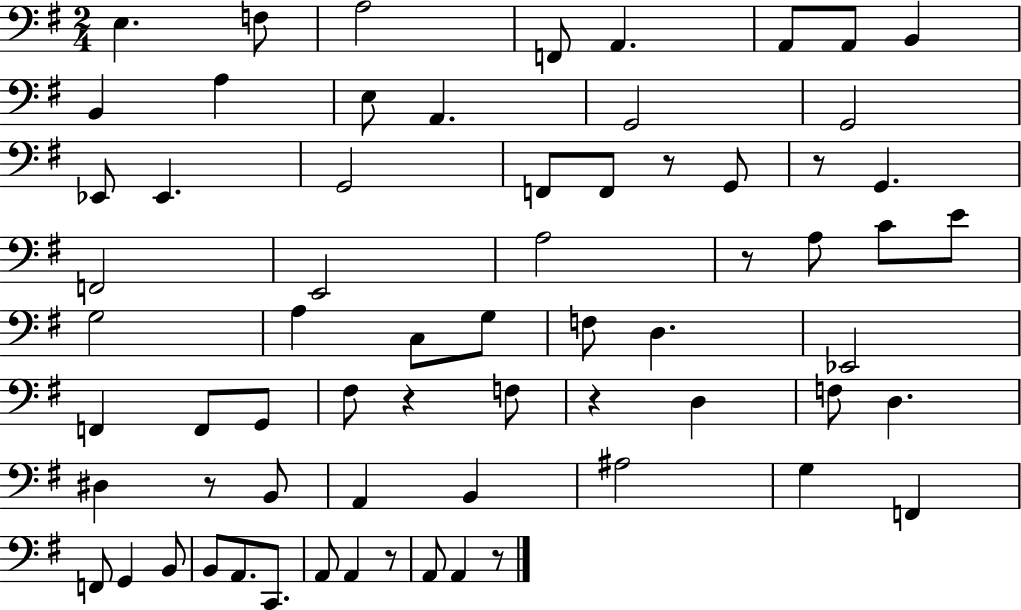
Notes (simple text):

E3/q. F3/e A3/h F2/e A2/q. A2/e A2/e B2/q B2/q A3/q E3/e A2/q. G2/h G2/h Eb2/e Eb2/q. G2/h F2/e F2/e R/e G2/e R/e G2/q. F2/h E2/h A3/h R/e A3/e C4/e E4/e G3/h A3/q C3/e G3/e F3/e D3/q. Eb2/h F2/q F2/e G2/e F#3/e R/q F3/e R/q D3/q F3/e D3/q. D#3/q R/e B2/e A2/q B2/q A#3/h G3/q F2/q F2/e G2/q B2/e B2/e A2/e. C2/e. A2/e A2/q R/e A2/e A2/q R/e